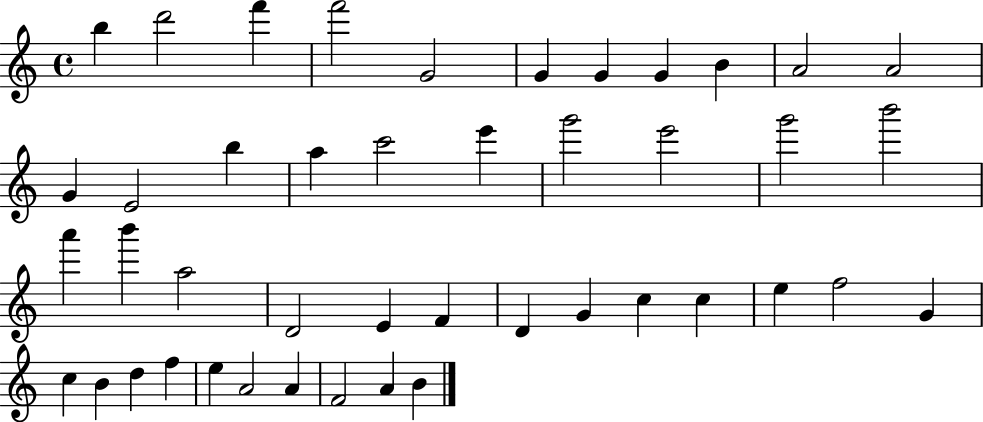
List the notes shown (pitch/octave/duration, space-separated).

B5/q D6/h F6/q F6/h G4/h G4/q G4/q G4/q B4/q A4/h A4/h G4/q E4/h B5/q A5/q C6/h E6/q G6/h E6/h G6/h B6/h A6/q B6/q A5/h D4/h E4/q F4/q D4/q G4/q C5/q C5/q E5/q F5/h G4/q C5/q B4/q D5/q F5/q E5/q A4/h A4/q F4/h A4/q B4/q